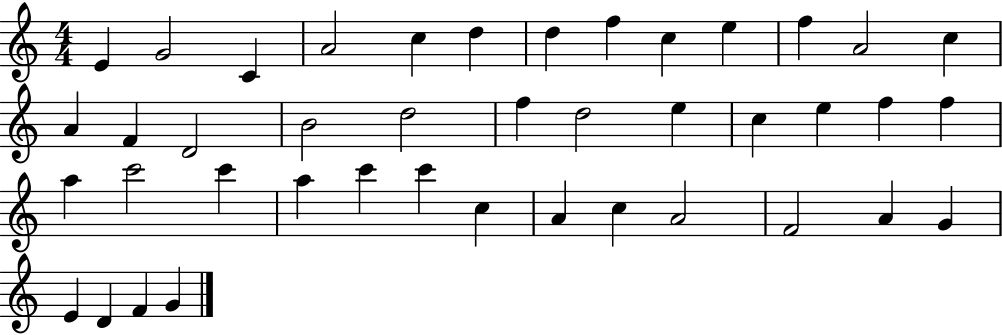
X:1
T:
M:4/4
L:1/8
K:C
E2 G4 C2 | A4 c2 d2 | d2 f2 c2 e2 | f2 A4 c2 |
A2 F2 D4 | B4 d4 | f2 d4 e2 | c2 e2 f2 f2 |
a2 c'4 c'2 | a2 c'2 c'2 c2 | A2 c2 A4 | F4 A2 G2 |
E2 D2 F2 G2 |]